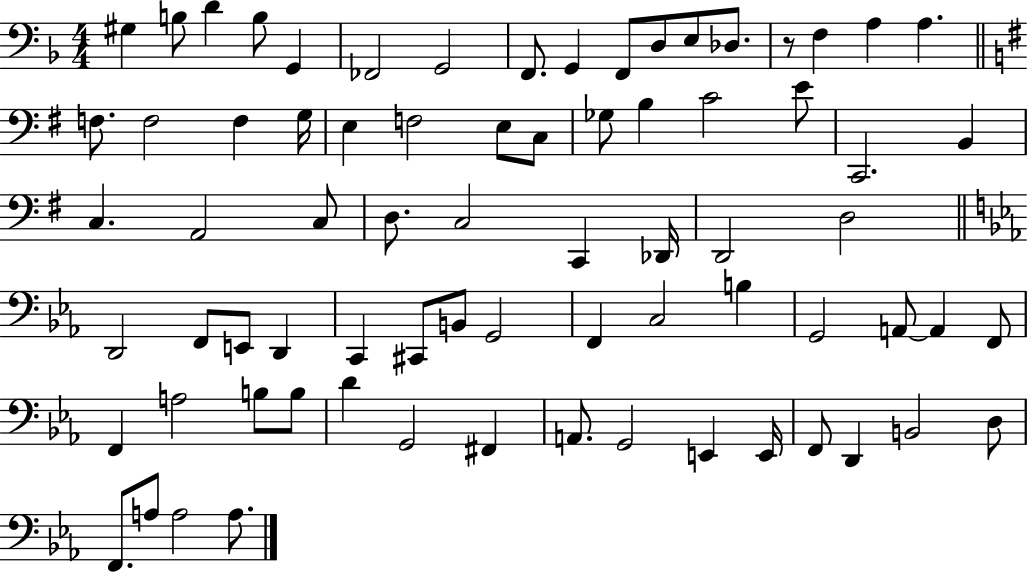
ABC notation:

X:1
T:
M:4/4
L:1/8
K:F clef=bass
^G,2 =B, D2 =B, =G,,2 | _F,,4 G,,4 | F,,3/2 G,,2 F,, D, E, _D,3/2 | z F,2 A,2 A,3 ||
K:Em clef=bass
=F,3/2 =F,4 =F,2 G,/2 | E,2 =F,4 E, C, | _G, B,2 C4 E | C,,6 B,,2 |
C,3 A,,4 C, | D,3/2 C,4 C,,2 _D,,/2 | D,,4 D,4 ||
K:Cm clef=bass
D,,4 F,, =E,, D,,2 | C,,2 ^C,, =B,, G,,4 | F,,2 C,4 =B,2 | G,,4 =A,,- =A,,2 F,, |
F,,2 =A,4 =B, =B, | D2 G,,4 ^F,,2 | =A,,3/2 G,,4 =E,,2 =E,,/2 | F,, D,,2 =B,,4 D, |
F,,3/2 =A, =A,4 =A,3/2 |]